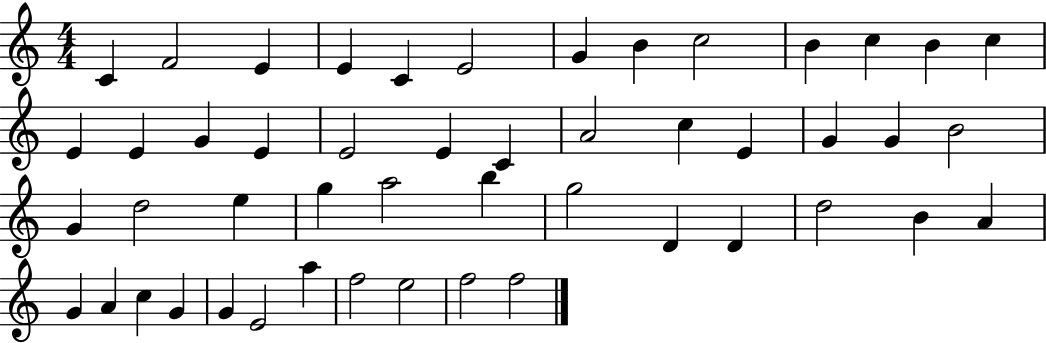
{
  \clef treble
  \numericTimeSignature
  \time 4/4
  \key c \major
  c'4 f'2 e'4 | e'4 c'4 e'2 | g'4 b'4 c''2 | b'4 c''4 b'4 c''4 | \break e'4 e'4 g'4 e'4 | e'2 e'4 c'4 | a'2 c''4 e'4 | g'4 g'4 b'2 | \break g'4 d''2 e''4 | g''4 a''2 b''4 | g''2 d'4 d'4 | d''2 b'4 a'4 | \break g'4 a'4 c''4 g'4 | g'4 e'2 a''4 | f''2 e''2 | f''2 f''2 | \break \bar "|."
}